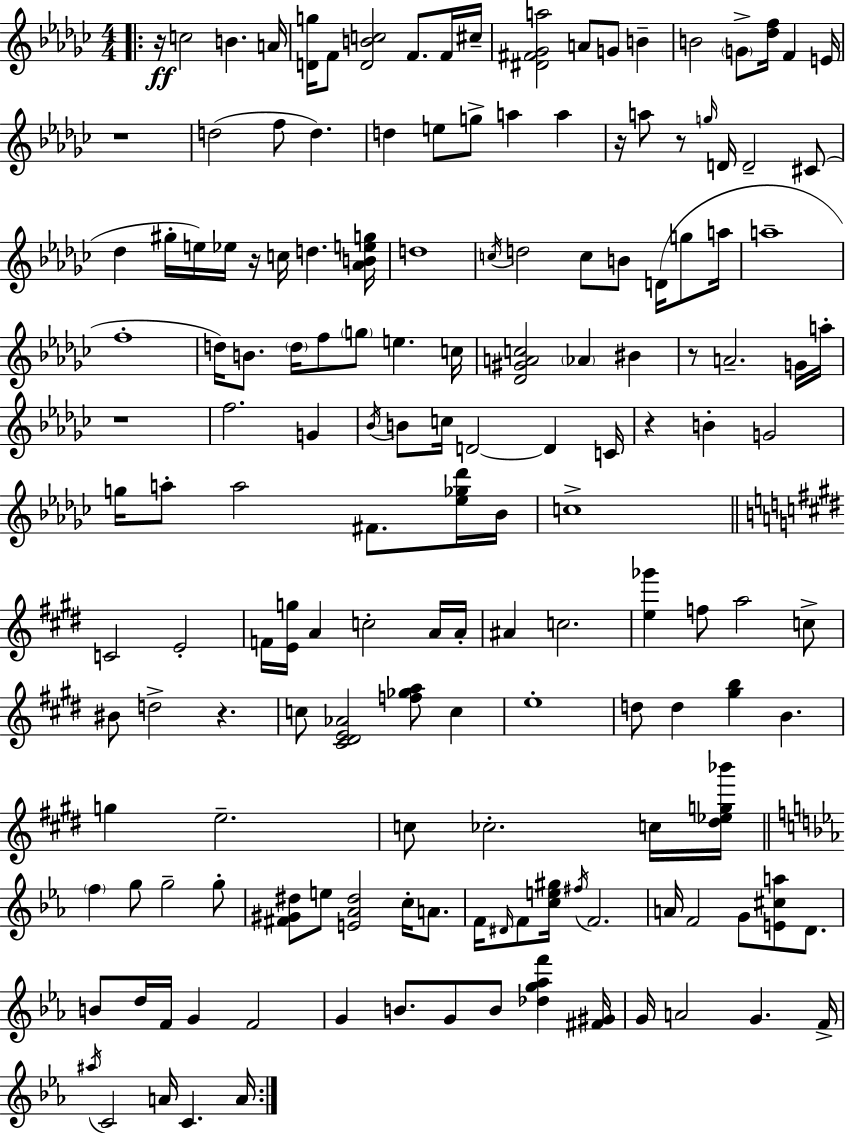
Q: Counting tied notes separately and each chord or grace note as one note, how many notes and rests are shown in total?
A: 158